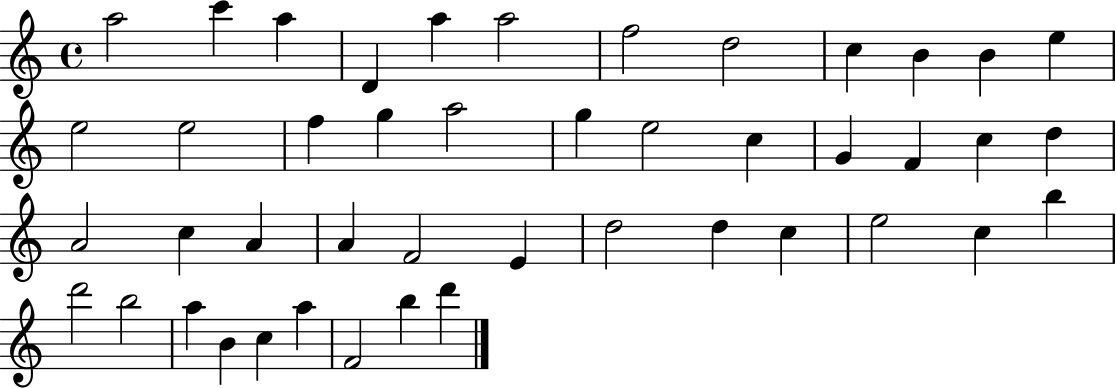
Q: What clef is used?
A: treble